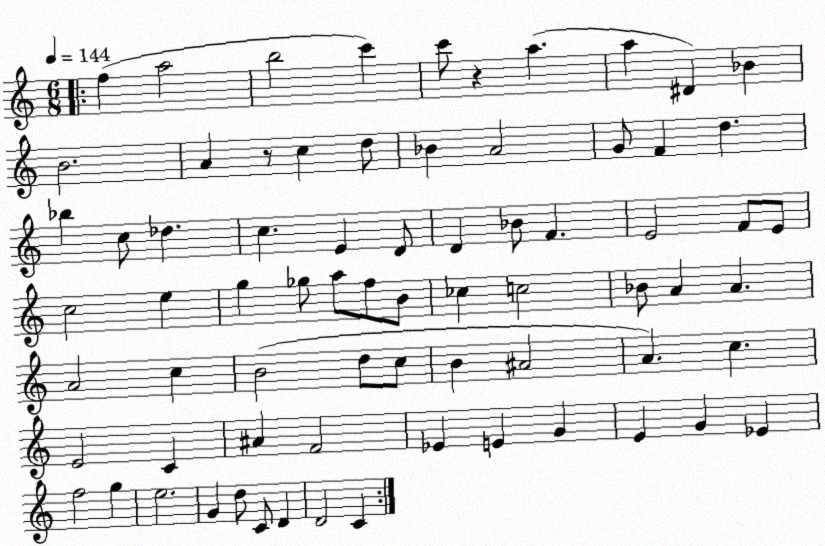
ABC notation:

X:1
T:
M:6/8
L:1/8
Q:1/4=144
K:C
|: (f2 a4 | b4 c'2) | c' z2 (a3 | a2 ^D2) _B2 |
B6 | A2 z c2 d | _B2 A4 | G F2 d3 |
_b2 c _d3 | c3 E2 D | D2 _B F3 | E4 F E |
c4 e2 | g2 _g a f B | _c2 =c4 | _B A2 A3 |
A4 c2 | (B4 d c | B2 ^A4 | A3) c3 |
E4 C2 | ^A2 F4 | _E2 =E2 G2 | E2 G2 _E2 |
f4 g2 | e6 | G2 d C D2 | D4 C2 :|